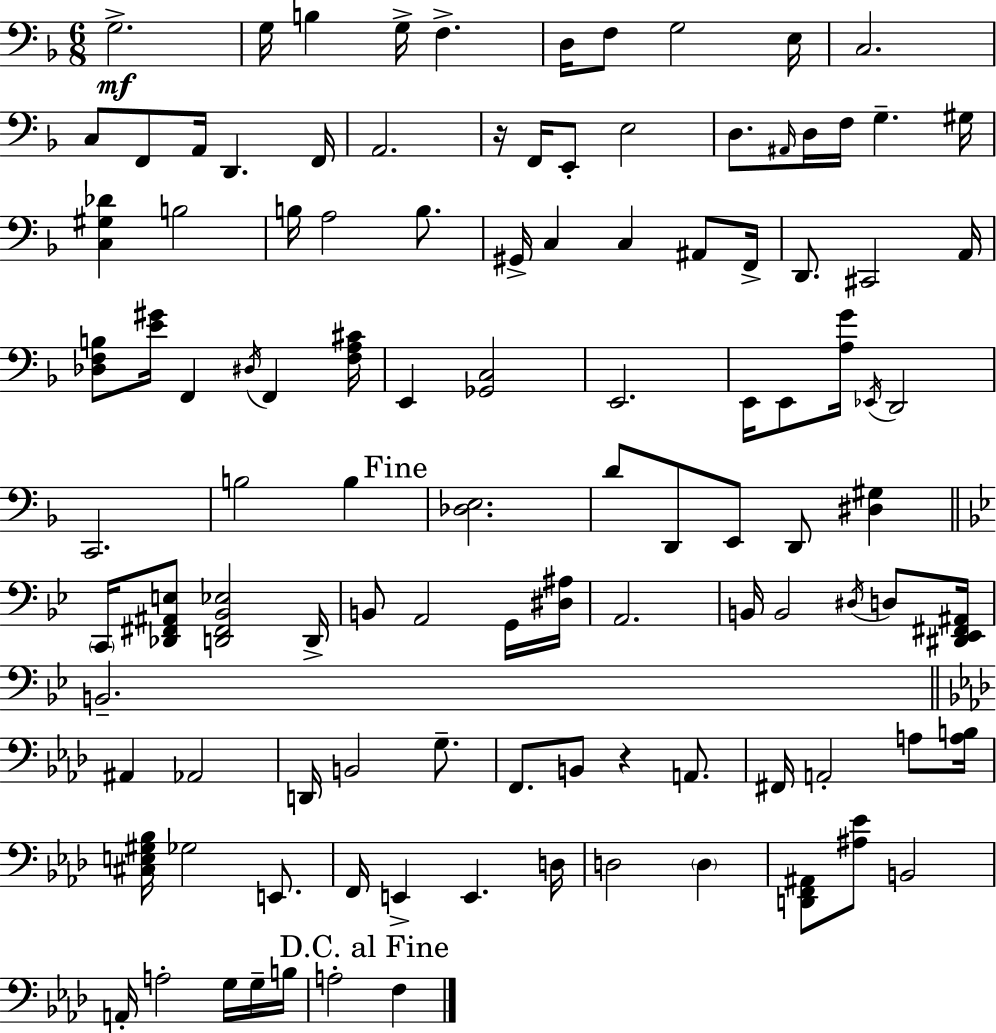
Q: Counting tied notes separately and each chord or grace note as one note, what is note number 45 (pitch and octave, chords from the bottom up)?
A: E2